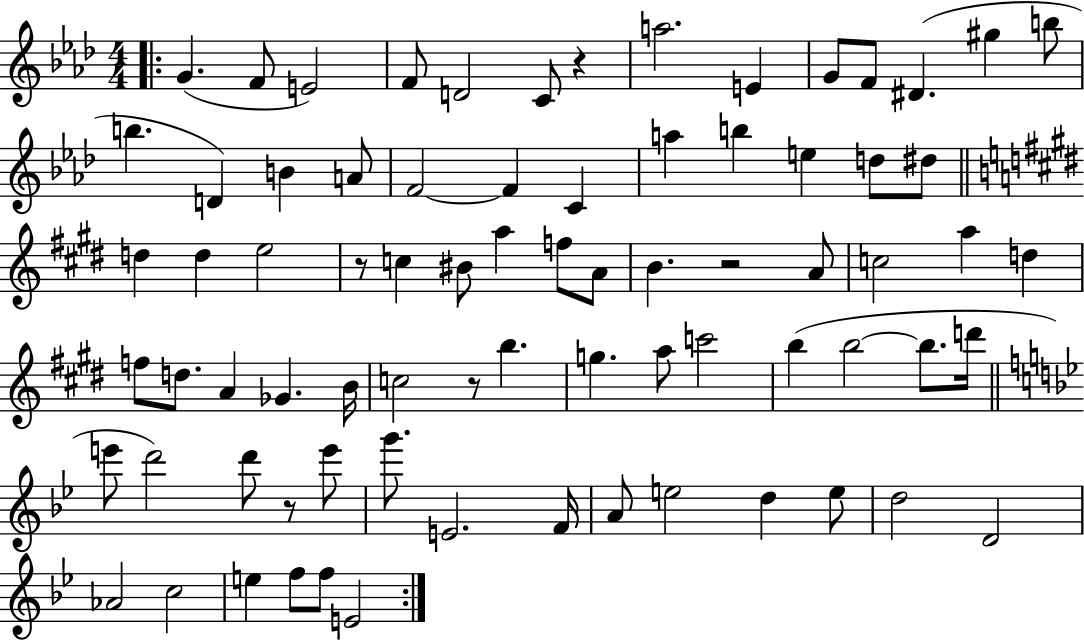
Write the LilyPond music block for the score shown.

{
  \clef treble
  \numericTimeSignature
  \time 4/4
  \key aes \major
  \repeat volta 2 { \bar ".|:" g'4.( f'8 e'2) | f'8 d'2 c'8 r4 | a''2. e'4 | g'8 f'8 dis'4.( gis''4 b''8 | \break b''4. d'4) b'4 a'8 | f'2~ f'4 c'4 | a''4 b''4 e''4 d''8 dis''8 | \bar "||" \break \key e \major d''4 d''4 e''2 | r8 c''4 bis'8 a''4 f''8 a'8 | b'4. r2 a'8 | c''2 a''4 d''4 | \break f''8 d''8. a'4 ges'4. b'16 | c''2 r8 b''4. | g''4. a''8 c'''2 | b''4( b''2~ b''8. d'''16 | \break \bar "||" \break \key g \minor e'''8 d'''2) d'''8 r8 e'''8 | g'''8. e'2. f'16 | a'8 e''2 d''4 e''8 | d''2 d'2 | \break aes'2 c''2 | e''4 f''8 f''8 e'2 | }
}